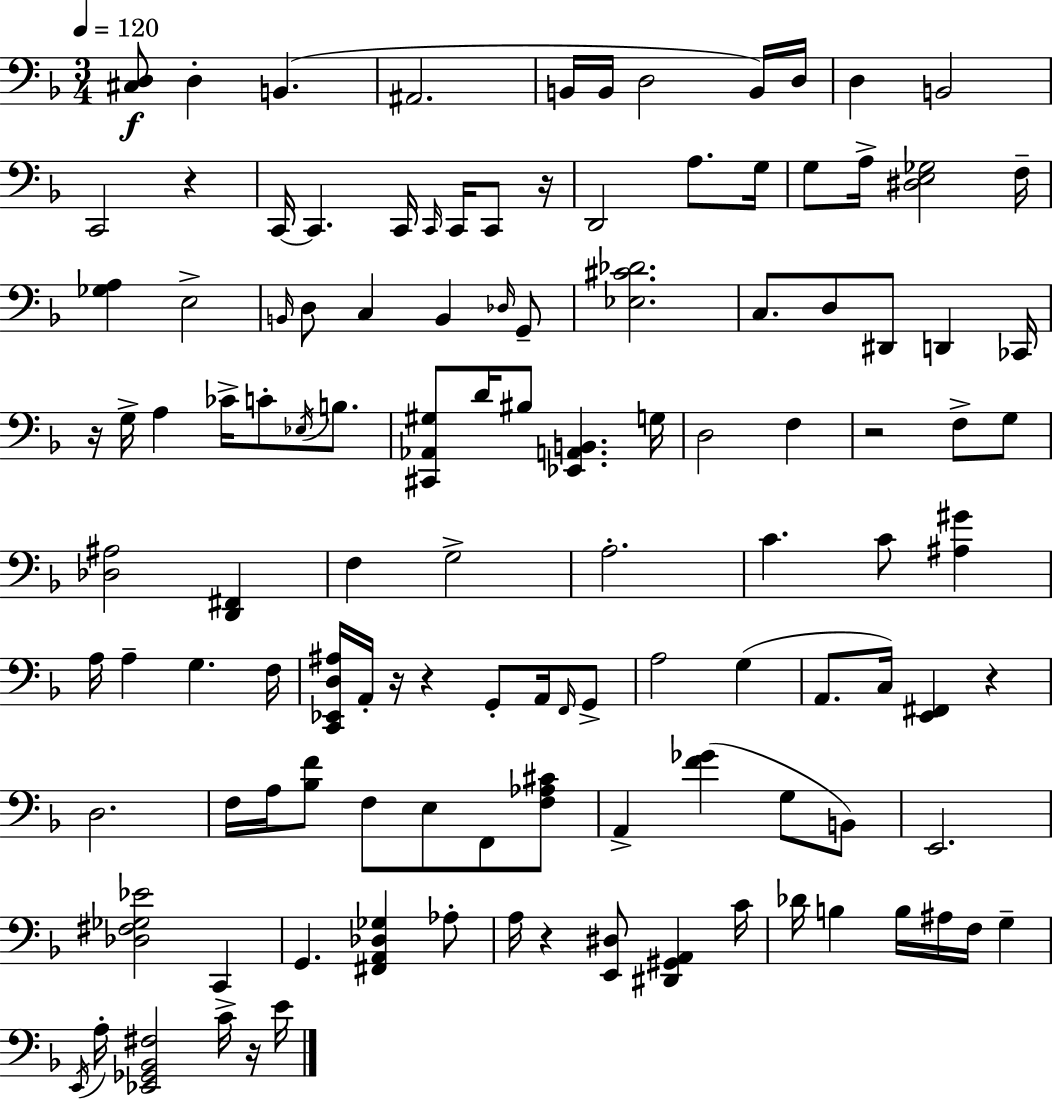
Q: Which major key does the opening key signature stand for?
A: F major